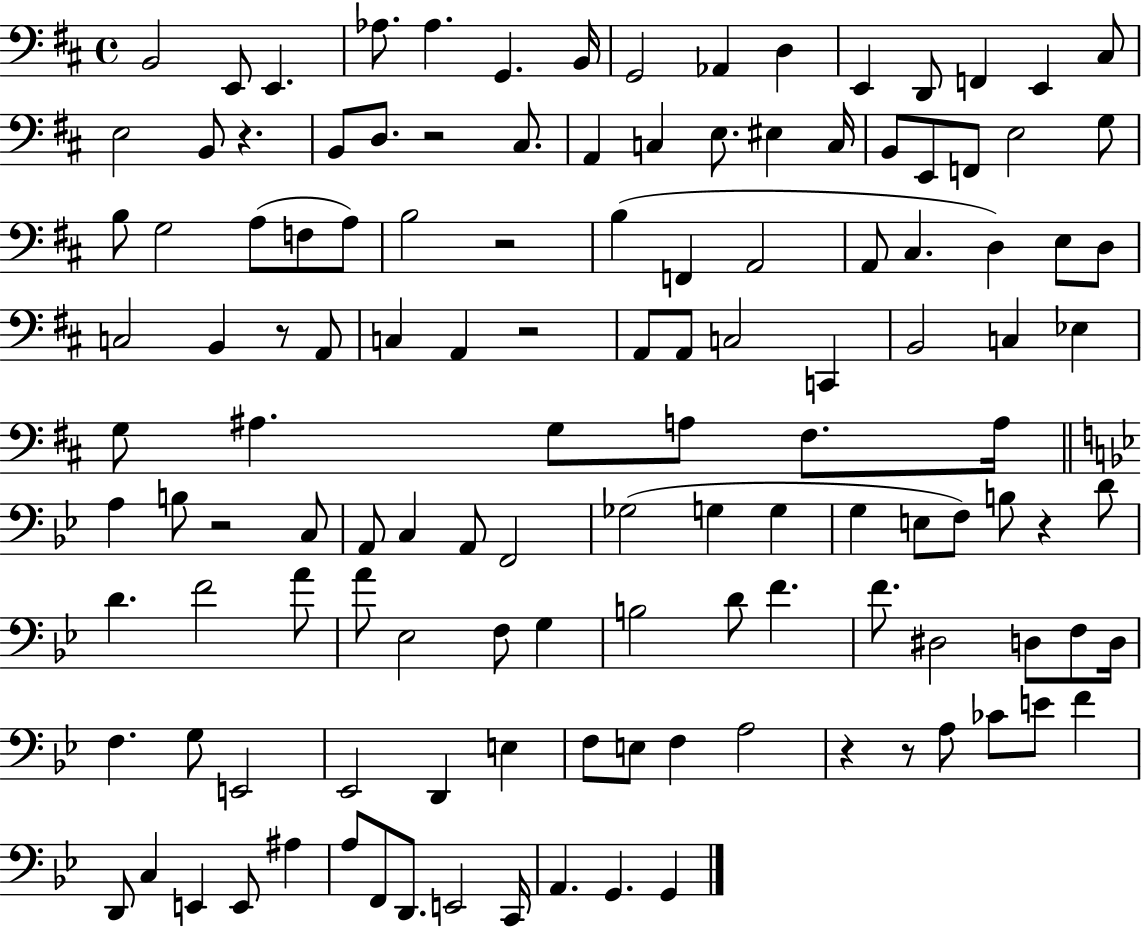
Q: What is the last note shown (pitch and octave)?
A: G2